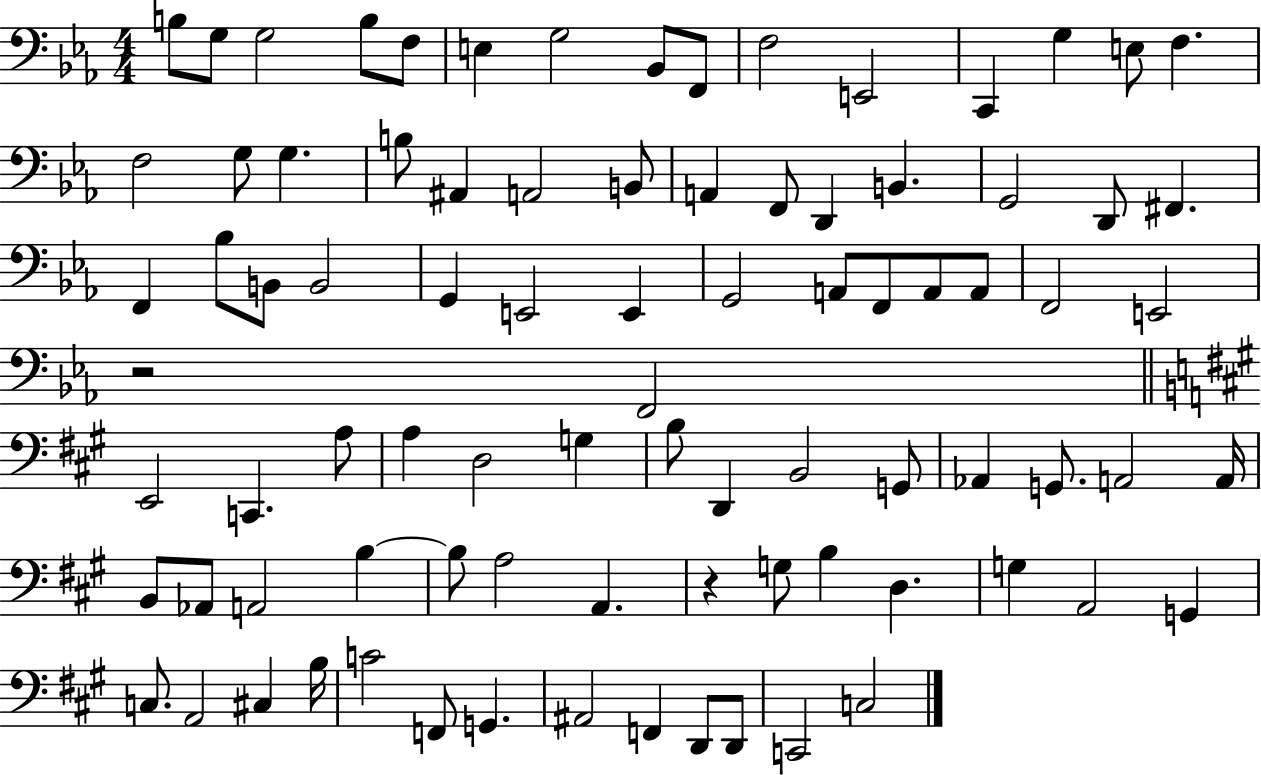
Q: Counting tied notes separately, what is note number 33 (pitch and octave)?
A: B2